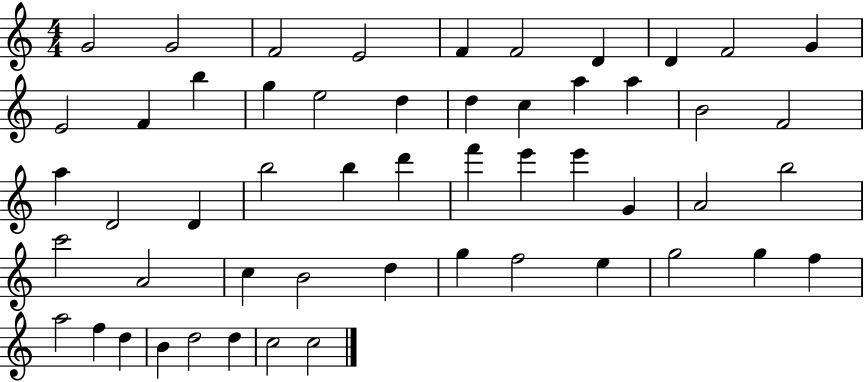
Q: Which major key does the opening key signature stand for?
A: C major